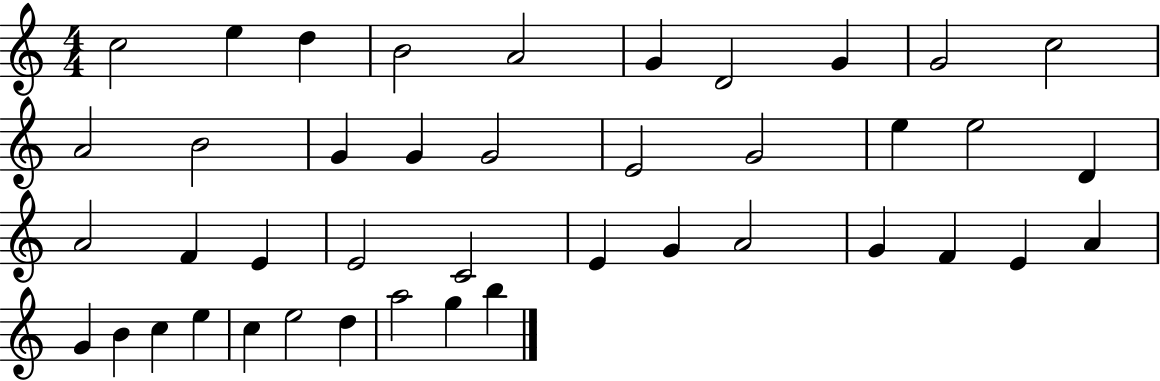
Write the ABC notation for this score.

X:1
T:
M:4/4
L:1/8
K:C
c4 e2 d2 | B4 A4 | G2 D4 G2 | G4 c4 |
A4 B4 | G2 G2 G4 | E4 G4 | e2 e4 D2 |
A4 F2 E2 | E4 C4 | E2 G2 A4 | G2 F2 E2 A2 |
G2 B2 c2 e2 | c2 e4 d2 | a4 g2 b2 |]